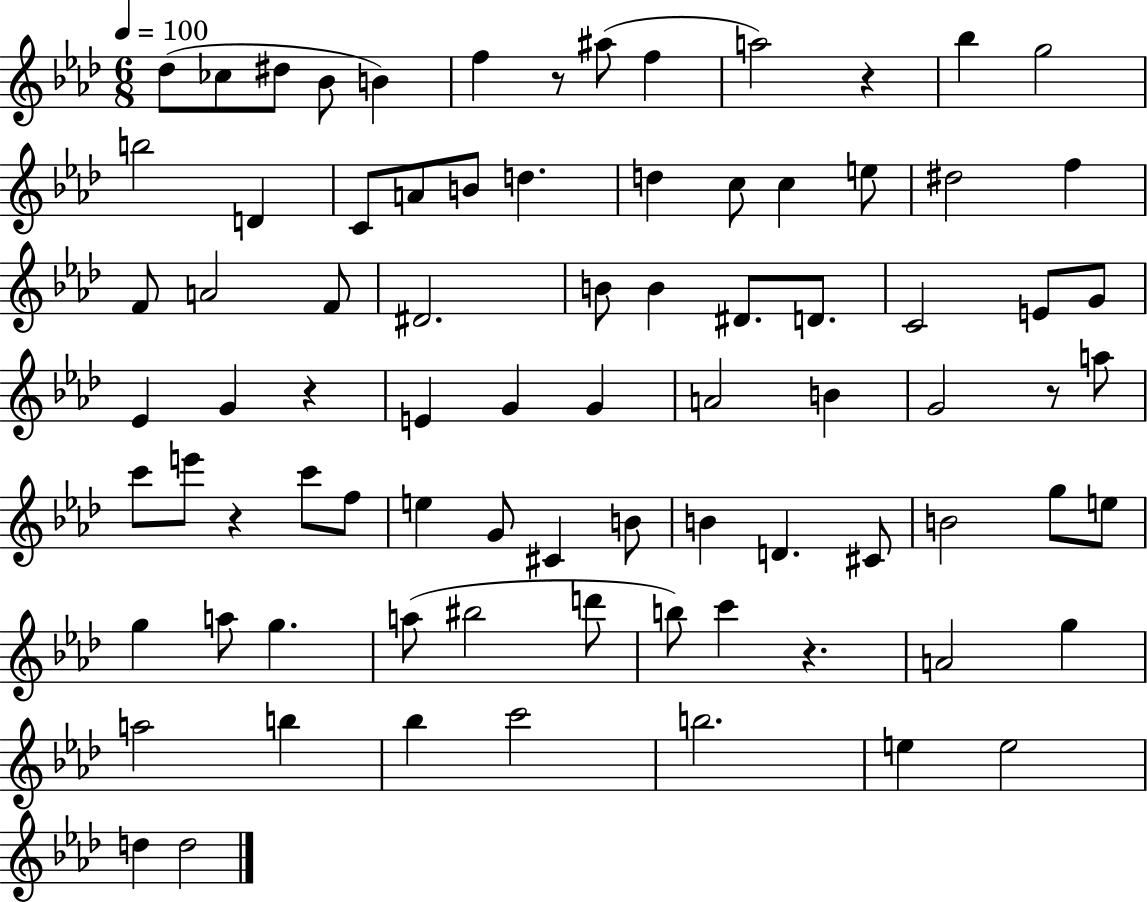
X:1
T:
M:6/8
L:1/8
Q:1/4=100
K:Ab
(d _c ^d B =B2) | f2 z (^a f2 | =a4) z2 | b2 g4 |
=b4 =D2 | C =A =B =d3 | =d2 c c2 =e | ^d4 f2 |
F =A4 F | ^D6 | =B =B2 ^D3/2 =D3/2 | C4 =E G |
E2 G2 z2 | =E2 G2 G2 | =A4 =B2 | G4 z =a |
c' =e' z2 c' f | =e2 G ^C2 =B | =B2 =D3 ^C | =B4 g =e |
g2 =a g3 | (=a ^b4 =d' | =b) c'2 z3 | =A4 g2 |
=a4 =b2 | b2 c'4 | =b6 | =e2 =e4 |
=d2 =d4 |]